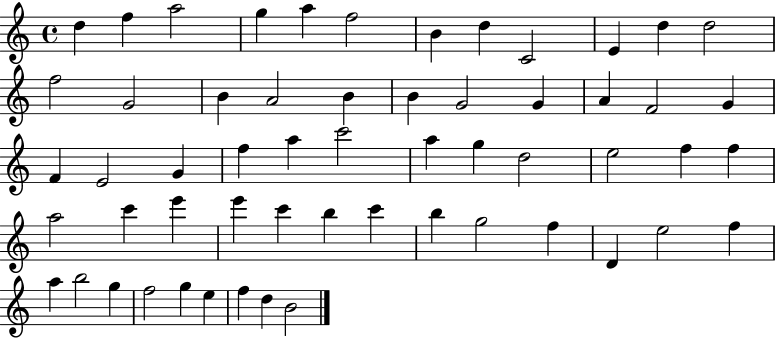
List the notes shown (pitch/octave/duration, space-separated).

D5/q F5/q A5/h G5/q A5/q F5/h B4/q D5/q C4/h E4/q D5/q D5/h F5/h G4/h B4/q A4/h B4/q B4/q G4/h G4/q A4/q F4/h G4/q F4/q E4/h G4/q F5/q A5/q C6/h A5/q G5/q D5/h E5/h F5/q F5/q A5/h C6/q E6/q E6/q C6/q B5/q C6/q B5/q G5/h F5/q D4/q E5/h F5/q A5/q B5/h G5/q F5/h G5/q E5/q F5/q D5/q B4/h